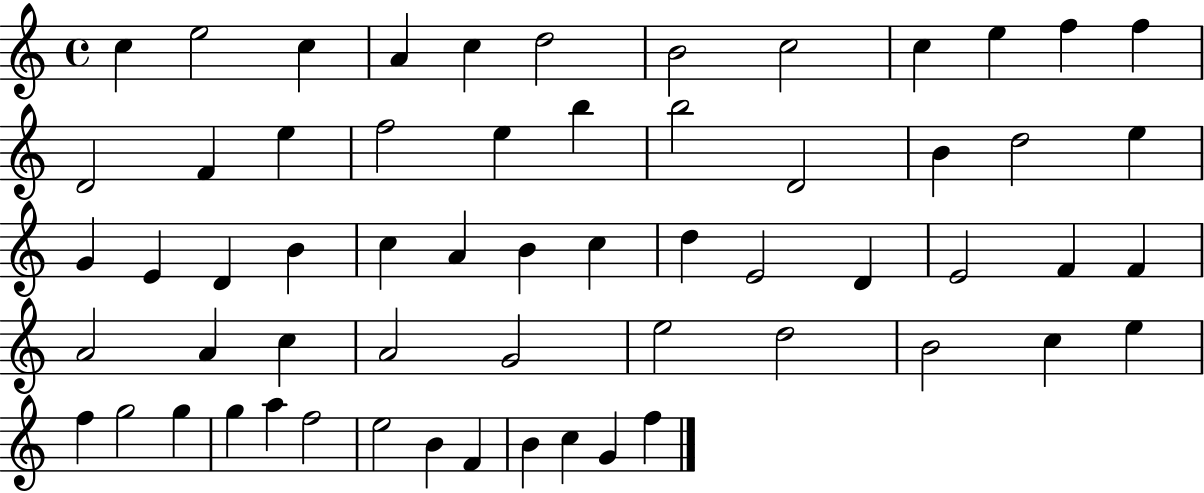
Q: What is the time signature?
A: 4/4